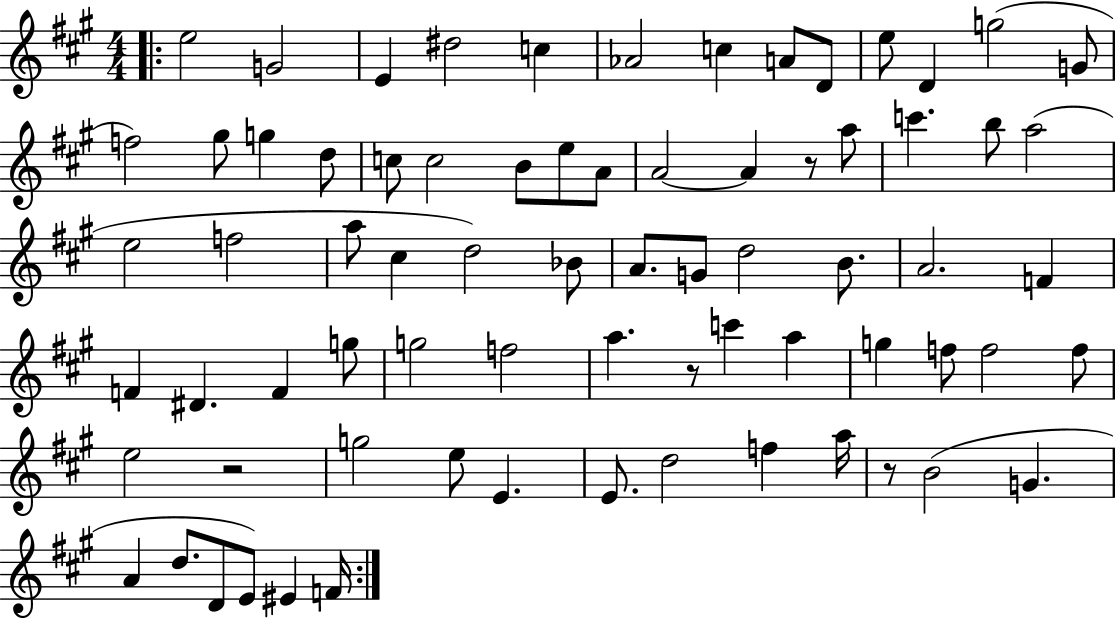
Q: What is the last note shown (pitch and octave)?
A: F4